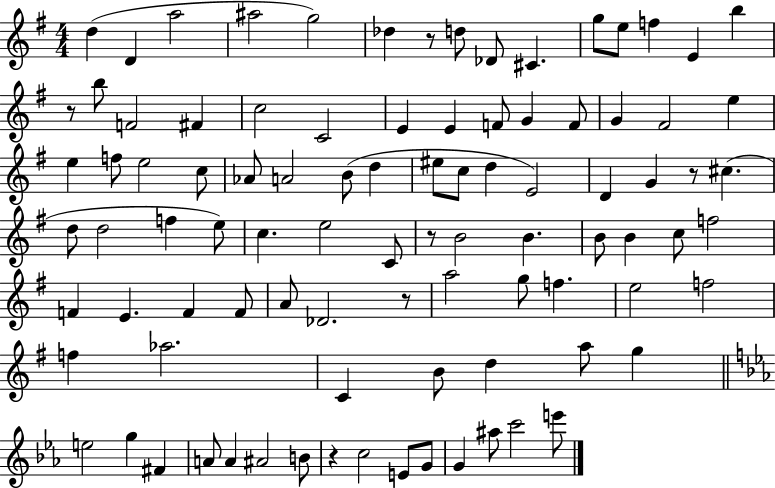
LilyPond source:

{
  \clef treble
  \numericTimeSignature
  \time 4/4
  \key g \major
  d''4( d'4 a''2 | ais''2 g''2) | des''4 r8 d''8 des'8 cis'4. | g''8 e''8 f''4 e'4 b''4 | \break r8 b''8 f'2 fis'4 | c''2 c'2 | e'4 e'4 f'8 g'4 f'8 | g'4 fis'2 e''4 | \break e''4 f''8 e''2 c''8 | aes'8 a'2 b'8( d''4 | eis''8 c''8 d''4 e'2) | d'4 g'4 r8 cis''4.( | \break d''8 d''2 f''4 e''8) | c''4. e''2 c'8 | r8 b'2 b'4. | b'8 b'4 c''8 f''2 | \break f'4 e'4. f'4 f'8 | a'8 des'2. r8 | a''2 g''8 f''4. | e''2 f''2 | \break f''4 aes''2. | c'4 b'8 d''4 a''8 g''4 | \bar "||" \break \key c \minor e''2 g''4 fis'4 | a'8 a'4 ais'2 b'8 | r4 c''2 e'8 g'8 | g'4 ais''8 c'''2 e'''8 | \break \bar "|."
}